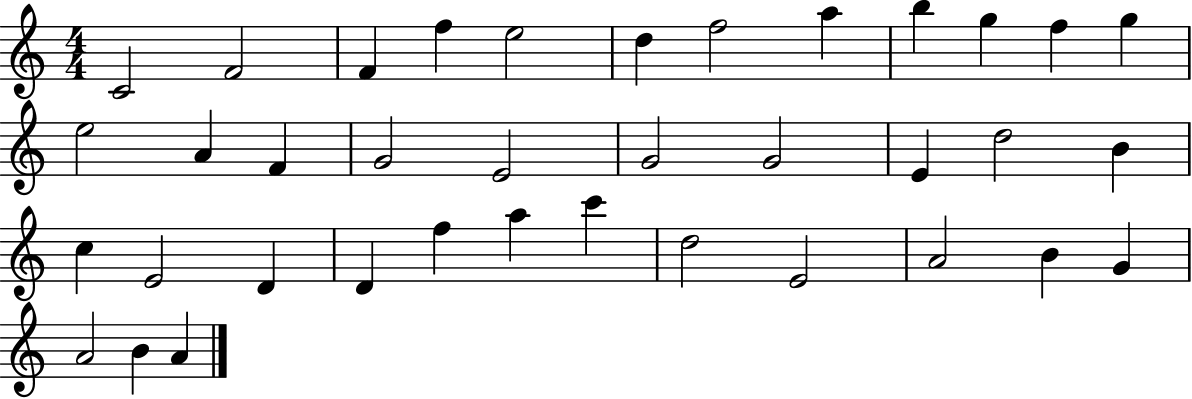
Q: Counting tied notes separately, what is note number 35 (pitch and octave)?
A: A4